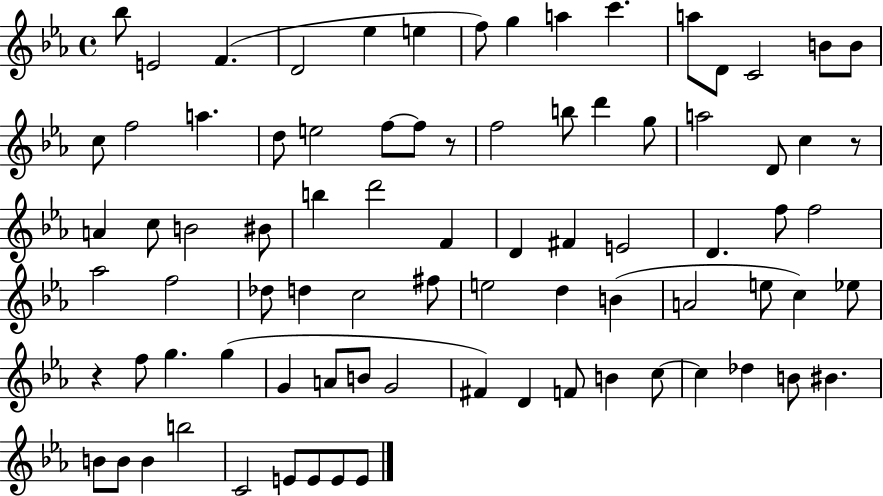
{
  \clef treble
  \time 4/4
  \defaultTimeSignature
  \key ees \major
  bes''8 e'2 f'4.( | d'2 ees''4 e''4 | f''8) g''4 a''4 c'''4. | a''8 d'8 c'2 b'8 b'8 | \break c''8 f''2 a''4. | d''8 e''2 f''8~ f''8 r8 | f''2 b''8 d'''4 g''8 | a''2 d'8 c''4 r8 | \break a'4 c''8 b'2 bis'8 | b''4 d'''2 f'4 | d'4 fis'4 e'2 | d'4. f''8 f''2 | \break aes''2 f''2 | des''8 d''4 c''2 fis''8 | e''2 d''4 b'4( | a'2 e''8 c''4) ees''8 | \break r4 f''8 g''4. g''4( | g'4 a'8 b'8 g'2 | fis'4) d'4 f'8 b'4 c''8~ | c''4 des''4 b'8 bis'4. | \break b'8 b'8 b'4 b''2 | c'2 e'8 e'8 e'8 e'8 | \bar "|."
}